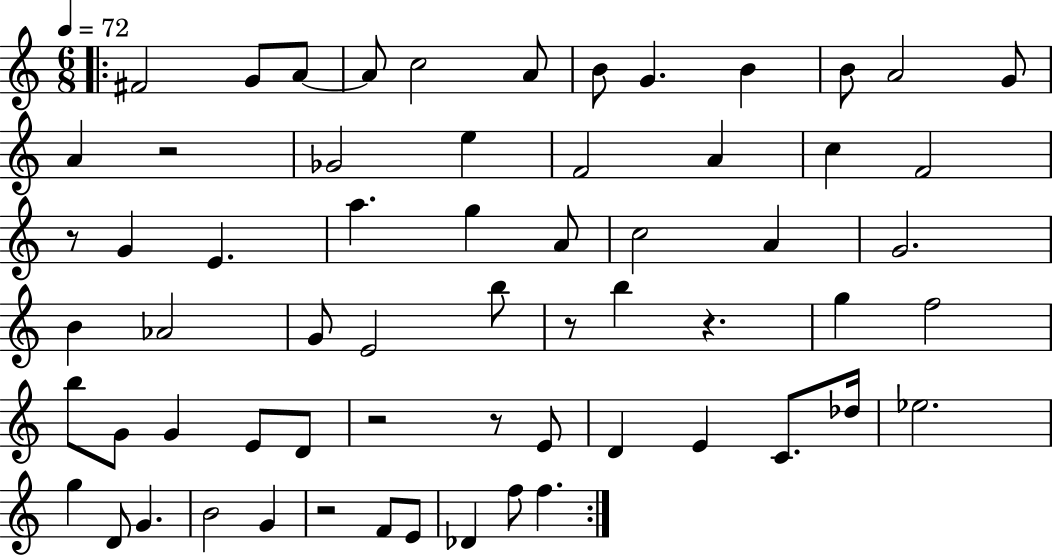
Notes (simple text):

F#4/h G4/e A4/e A4/e C5/h A4/e B4/e G4/q. B4/q B4/e A4/h G4/e A4/q R/h Gb4/h E5/q F4/h A4/q C5/q F4/h R/e G4/q E4/q. A5/q. G5/q A4/e C5/h A4/q G4/h. B4/q Ab4/h G4/e E4/h B5/e R/e B5/q R/q. G5/q F5/h B5/e G4/e G4/q E4/e D4/e R/h R/e E4/e D4/q E4/q C4/e. Db5/s Eb5/h. G5/q D4/e G4/q. B4/h G4/q R/h F4/e E4/e Db4/q F5/e F5/q.